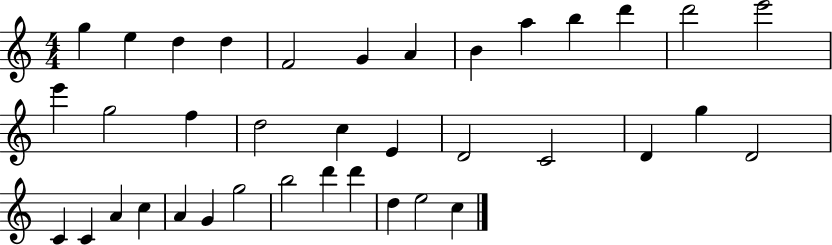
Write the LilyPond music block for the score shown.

{
  \clef treble
  \numericTimeSignature
  \time 4/4
  \key c \major
  g''4 e''4 d''4 d''4 | f'2 g'4 a'4 | b'4 a''4 b''4 d'''4 | d'''2 e'''2 | \break e'''4 g''2 f''4 | d''2 c''4 e'4 | d'2 c'2 | d'4 g''4 d'2 | \break c'4 c'4 a'4 c''4 | a'4 g'4 g''2 | b''2 d'''4 d'''4 | d''4 e''2 c''4 | \break \bar "|."
}